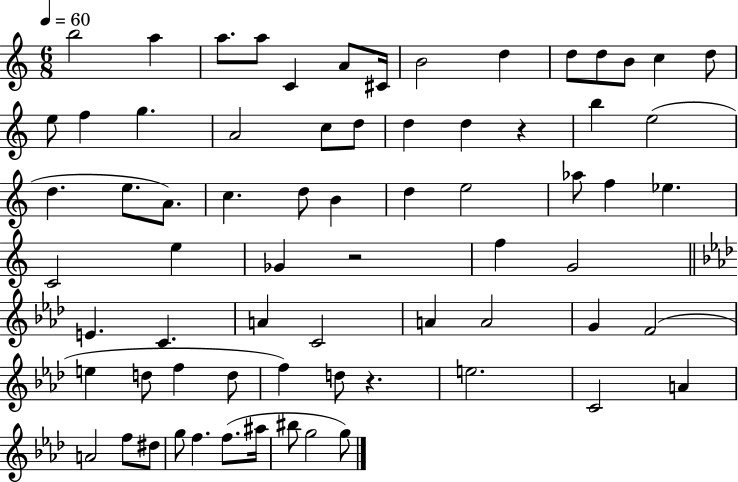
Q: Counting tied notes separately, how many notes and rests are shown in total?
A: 70